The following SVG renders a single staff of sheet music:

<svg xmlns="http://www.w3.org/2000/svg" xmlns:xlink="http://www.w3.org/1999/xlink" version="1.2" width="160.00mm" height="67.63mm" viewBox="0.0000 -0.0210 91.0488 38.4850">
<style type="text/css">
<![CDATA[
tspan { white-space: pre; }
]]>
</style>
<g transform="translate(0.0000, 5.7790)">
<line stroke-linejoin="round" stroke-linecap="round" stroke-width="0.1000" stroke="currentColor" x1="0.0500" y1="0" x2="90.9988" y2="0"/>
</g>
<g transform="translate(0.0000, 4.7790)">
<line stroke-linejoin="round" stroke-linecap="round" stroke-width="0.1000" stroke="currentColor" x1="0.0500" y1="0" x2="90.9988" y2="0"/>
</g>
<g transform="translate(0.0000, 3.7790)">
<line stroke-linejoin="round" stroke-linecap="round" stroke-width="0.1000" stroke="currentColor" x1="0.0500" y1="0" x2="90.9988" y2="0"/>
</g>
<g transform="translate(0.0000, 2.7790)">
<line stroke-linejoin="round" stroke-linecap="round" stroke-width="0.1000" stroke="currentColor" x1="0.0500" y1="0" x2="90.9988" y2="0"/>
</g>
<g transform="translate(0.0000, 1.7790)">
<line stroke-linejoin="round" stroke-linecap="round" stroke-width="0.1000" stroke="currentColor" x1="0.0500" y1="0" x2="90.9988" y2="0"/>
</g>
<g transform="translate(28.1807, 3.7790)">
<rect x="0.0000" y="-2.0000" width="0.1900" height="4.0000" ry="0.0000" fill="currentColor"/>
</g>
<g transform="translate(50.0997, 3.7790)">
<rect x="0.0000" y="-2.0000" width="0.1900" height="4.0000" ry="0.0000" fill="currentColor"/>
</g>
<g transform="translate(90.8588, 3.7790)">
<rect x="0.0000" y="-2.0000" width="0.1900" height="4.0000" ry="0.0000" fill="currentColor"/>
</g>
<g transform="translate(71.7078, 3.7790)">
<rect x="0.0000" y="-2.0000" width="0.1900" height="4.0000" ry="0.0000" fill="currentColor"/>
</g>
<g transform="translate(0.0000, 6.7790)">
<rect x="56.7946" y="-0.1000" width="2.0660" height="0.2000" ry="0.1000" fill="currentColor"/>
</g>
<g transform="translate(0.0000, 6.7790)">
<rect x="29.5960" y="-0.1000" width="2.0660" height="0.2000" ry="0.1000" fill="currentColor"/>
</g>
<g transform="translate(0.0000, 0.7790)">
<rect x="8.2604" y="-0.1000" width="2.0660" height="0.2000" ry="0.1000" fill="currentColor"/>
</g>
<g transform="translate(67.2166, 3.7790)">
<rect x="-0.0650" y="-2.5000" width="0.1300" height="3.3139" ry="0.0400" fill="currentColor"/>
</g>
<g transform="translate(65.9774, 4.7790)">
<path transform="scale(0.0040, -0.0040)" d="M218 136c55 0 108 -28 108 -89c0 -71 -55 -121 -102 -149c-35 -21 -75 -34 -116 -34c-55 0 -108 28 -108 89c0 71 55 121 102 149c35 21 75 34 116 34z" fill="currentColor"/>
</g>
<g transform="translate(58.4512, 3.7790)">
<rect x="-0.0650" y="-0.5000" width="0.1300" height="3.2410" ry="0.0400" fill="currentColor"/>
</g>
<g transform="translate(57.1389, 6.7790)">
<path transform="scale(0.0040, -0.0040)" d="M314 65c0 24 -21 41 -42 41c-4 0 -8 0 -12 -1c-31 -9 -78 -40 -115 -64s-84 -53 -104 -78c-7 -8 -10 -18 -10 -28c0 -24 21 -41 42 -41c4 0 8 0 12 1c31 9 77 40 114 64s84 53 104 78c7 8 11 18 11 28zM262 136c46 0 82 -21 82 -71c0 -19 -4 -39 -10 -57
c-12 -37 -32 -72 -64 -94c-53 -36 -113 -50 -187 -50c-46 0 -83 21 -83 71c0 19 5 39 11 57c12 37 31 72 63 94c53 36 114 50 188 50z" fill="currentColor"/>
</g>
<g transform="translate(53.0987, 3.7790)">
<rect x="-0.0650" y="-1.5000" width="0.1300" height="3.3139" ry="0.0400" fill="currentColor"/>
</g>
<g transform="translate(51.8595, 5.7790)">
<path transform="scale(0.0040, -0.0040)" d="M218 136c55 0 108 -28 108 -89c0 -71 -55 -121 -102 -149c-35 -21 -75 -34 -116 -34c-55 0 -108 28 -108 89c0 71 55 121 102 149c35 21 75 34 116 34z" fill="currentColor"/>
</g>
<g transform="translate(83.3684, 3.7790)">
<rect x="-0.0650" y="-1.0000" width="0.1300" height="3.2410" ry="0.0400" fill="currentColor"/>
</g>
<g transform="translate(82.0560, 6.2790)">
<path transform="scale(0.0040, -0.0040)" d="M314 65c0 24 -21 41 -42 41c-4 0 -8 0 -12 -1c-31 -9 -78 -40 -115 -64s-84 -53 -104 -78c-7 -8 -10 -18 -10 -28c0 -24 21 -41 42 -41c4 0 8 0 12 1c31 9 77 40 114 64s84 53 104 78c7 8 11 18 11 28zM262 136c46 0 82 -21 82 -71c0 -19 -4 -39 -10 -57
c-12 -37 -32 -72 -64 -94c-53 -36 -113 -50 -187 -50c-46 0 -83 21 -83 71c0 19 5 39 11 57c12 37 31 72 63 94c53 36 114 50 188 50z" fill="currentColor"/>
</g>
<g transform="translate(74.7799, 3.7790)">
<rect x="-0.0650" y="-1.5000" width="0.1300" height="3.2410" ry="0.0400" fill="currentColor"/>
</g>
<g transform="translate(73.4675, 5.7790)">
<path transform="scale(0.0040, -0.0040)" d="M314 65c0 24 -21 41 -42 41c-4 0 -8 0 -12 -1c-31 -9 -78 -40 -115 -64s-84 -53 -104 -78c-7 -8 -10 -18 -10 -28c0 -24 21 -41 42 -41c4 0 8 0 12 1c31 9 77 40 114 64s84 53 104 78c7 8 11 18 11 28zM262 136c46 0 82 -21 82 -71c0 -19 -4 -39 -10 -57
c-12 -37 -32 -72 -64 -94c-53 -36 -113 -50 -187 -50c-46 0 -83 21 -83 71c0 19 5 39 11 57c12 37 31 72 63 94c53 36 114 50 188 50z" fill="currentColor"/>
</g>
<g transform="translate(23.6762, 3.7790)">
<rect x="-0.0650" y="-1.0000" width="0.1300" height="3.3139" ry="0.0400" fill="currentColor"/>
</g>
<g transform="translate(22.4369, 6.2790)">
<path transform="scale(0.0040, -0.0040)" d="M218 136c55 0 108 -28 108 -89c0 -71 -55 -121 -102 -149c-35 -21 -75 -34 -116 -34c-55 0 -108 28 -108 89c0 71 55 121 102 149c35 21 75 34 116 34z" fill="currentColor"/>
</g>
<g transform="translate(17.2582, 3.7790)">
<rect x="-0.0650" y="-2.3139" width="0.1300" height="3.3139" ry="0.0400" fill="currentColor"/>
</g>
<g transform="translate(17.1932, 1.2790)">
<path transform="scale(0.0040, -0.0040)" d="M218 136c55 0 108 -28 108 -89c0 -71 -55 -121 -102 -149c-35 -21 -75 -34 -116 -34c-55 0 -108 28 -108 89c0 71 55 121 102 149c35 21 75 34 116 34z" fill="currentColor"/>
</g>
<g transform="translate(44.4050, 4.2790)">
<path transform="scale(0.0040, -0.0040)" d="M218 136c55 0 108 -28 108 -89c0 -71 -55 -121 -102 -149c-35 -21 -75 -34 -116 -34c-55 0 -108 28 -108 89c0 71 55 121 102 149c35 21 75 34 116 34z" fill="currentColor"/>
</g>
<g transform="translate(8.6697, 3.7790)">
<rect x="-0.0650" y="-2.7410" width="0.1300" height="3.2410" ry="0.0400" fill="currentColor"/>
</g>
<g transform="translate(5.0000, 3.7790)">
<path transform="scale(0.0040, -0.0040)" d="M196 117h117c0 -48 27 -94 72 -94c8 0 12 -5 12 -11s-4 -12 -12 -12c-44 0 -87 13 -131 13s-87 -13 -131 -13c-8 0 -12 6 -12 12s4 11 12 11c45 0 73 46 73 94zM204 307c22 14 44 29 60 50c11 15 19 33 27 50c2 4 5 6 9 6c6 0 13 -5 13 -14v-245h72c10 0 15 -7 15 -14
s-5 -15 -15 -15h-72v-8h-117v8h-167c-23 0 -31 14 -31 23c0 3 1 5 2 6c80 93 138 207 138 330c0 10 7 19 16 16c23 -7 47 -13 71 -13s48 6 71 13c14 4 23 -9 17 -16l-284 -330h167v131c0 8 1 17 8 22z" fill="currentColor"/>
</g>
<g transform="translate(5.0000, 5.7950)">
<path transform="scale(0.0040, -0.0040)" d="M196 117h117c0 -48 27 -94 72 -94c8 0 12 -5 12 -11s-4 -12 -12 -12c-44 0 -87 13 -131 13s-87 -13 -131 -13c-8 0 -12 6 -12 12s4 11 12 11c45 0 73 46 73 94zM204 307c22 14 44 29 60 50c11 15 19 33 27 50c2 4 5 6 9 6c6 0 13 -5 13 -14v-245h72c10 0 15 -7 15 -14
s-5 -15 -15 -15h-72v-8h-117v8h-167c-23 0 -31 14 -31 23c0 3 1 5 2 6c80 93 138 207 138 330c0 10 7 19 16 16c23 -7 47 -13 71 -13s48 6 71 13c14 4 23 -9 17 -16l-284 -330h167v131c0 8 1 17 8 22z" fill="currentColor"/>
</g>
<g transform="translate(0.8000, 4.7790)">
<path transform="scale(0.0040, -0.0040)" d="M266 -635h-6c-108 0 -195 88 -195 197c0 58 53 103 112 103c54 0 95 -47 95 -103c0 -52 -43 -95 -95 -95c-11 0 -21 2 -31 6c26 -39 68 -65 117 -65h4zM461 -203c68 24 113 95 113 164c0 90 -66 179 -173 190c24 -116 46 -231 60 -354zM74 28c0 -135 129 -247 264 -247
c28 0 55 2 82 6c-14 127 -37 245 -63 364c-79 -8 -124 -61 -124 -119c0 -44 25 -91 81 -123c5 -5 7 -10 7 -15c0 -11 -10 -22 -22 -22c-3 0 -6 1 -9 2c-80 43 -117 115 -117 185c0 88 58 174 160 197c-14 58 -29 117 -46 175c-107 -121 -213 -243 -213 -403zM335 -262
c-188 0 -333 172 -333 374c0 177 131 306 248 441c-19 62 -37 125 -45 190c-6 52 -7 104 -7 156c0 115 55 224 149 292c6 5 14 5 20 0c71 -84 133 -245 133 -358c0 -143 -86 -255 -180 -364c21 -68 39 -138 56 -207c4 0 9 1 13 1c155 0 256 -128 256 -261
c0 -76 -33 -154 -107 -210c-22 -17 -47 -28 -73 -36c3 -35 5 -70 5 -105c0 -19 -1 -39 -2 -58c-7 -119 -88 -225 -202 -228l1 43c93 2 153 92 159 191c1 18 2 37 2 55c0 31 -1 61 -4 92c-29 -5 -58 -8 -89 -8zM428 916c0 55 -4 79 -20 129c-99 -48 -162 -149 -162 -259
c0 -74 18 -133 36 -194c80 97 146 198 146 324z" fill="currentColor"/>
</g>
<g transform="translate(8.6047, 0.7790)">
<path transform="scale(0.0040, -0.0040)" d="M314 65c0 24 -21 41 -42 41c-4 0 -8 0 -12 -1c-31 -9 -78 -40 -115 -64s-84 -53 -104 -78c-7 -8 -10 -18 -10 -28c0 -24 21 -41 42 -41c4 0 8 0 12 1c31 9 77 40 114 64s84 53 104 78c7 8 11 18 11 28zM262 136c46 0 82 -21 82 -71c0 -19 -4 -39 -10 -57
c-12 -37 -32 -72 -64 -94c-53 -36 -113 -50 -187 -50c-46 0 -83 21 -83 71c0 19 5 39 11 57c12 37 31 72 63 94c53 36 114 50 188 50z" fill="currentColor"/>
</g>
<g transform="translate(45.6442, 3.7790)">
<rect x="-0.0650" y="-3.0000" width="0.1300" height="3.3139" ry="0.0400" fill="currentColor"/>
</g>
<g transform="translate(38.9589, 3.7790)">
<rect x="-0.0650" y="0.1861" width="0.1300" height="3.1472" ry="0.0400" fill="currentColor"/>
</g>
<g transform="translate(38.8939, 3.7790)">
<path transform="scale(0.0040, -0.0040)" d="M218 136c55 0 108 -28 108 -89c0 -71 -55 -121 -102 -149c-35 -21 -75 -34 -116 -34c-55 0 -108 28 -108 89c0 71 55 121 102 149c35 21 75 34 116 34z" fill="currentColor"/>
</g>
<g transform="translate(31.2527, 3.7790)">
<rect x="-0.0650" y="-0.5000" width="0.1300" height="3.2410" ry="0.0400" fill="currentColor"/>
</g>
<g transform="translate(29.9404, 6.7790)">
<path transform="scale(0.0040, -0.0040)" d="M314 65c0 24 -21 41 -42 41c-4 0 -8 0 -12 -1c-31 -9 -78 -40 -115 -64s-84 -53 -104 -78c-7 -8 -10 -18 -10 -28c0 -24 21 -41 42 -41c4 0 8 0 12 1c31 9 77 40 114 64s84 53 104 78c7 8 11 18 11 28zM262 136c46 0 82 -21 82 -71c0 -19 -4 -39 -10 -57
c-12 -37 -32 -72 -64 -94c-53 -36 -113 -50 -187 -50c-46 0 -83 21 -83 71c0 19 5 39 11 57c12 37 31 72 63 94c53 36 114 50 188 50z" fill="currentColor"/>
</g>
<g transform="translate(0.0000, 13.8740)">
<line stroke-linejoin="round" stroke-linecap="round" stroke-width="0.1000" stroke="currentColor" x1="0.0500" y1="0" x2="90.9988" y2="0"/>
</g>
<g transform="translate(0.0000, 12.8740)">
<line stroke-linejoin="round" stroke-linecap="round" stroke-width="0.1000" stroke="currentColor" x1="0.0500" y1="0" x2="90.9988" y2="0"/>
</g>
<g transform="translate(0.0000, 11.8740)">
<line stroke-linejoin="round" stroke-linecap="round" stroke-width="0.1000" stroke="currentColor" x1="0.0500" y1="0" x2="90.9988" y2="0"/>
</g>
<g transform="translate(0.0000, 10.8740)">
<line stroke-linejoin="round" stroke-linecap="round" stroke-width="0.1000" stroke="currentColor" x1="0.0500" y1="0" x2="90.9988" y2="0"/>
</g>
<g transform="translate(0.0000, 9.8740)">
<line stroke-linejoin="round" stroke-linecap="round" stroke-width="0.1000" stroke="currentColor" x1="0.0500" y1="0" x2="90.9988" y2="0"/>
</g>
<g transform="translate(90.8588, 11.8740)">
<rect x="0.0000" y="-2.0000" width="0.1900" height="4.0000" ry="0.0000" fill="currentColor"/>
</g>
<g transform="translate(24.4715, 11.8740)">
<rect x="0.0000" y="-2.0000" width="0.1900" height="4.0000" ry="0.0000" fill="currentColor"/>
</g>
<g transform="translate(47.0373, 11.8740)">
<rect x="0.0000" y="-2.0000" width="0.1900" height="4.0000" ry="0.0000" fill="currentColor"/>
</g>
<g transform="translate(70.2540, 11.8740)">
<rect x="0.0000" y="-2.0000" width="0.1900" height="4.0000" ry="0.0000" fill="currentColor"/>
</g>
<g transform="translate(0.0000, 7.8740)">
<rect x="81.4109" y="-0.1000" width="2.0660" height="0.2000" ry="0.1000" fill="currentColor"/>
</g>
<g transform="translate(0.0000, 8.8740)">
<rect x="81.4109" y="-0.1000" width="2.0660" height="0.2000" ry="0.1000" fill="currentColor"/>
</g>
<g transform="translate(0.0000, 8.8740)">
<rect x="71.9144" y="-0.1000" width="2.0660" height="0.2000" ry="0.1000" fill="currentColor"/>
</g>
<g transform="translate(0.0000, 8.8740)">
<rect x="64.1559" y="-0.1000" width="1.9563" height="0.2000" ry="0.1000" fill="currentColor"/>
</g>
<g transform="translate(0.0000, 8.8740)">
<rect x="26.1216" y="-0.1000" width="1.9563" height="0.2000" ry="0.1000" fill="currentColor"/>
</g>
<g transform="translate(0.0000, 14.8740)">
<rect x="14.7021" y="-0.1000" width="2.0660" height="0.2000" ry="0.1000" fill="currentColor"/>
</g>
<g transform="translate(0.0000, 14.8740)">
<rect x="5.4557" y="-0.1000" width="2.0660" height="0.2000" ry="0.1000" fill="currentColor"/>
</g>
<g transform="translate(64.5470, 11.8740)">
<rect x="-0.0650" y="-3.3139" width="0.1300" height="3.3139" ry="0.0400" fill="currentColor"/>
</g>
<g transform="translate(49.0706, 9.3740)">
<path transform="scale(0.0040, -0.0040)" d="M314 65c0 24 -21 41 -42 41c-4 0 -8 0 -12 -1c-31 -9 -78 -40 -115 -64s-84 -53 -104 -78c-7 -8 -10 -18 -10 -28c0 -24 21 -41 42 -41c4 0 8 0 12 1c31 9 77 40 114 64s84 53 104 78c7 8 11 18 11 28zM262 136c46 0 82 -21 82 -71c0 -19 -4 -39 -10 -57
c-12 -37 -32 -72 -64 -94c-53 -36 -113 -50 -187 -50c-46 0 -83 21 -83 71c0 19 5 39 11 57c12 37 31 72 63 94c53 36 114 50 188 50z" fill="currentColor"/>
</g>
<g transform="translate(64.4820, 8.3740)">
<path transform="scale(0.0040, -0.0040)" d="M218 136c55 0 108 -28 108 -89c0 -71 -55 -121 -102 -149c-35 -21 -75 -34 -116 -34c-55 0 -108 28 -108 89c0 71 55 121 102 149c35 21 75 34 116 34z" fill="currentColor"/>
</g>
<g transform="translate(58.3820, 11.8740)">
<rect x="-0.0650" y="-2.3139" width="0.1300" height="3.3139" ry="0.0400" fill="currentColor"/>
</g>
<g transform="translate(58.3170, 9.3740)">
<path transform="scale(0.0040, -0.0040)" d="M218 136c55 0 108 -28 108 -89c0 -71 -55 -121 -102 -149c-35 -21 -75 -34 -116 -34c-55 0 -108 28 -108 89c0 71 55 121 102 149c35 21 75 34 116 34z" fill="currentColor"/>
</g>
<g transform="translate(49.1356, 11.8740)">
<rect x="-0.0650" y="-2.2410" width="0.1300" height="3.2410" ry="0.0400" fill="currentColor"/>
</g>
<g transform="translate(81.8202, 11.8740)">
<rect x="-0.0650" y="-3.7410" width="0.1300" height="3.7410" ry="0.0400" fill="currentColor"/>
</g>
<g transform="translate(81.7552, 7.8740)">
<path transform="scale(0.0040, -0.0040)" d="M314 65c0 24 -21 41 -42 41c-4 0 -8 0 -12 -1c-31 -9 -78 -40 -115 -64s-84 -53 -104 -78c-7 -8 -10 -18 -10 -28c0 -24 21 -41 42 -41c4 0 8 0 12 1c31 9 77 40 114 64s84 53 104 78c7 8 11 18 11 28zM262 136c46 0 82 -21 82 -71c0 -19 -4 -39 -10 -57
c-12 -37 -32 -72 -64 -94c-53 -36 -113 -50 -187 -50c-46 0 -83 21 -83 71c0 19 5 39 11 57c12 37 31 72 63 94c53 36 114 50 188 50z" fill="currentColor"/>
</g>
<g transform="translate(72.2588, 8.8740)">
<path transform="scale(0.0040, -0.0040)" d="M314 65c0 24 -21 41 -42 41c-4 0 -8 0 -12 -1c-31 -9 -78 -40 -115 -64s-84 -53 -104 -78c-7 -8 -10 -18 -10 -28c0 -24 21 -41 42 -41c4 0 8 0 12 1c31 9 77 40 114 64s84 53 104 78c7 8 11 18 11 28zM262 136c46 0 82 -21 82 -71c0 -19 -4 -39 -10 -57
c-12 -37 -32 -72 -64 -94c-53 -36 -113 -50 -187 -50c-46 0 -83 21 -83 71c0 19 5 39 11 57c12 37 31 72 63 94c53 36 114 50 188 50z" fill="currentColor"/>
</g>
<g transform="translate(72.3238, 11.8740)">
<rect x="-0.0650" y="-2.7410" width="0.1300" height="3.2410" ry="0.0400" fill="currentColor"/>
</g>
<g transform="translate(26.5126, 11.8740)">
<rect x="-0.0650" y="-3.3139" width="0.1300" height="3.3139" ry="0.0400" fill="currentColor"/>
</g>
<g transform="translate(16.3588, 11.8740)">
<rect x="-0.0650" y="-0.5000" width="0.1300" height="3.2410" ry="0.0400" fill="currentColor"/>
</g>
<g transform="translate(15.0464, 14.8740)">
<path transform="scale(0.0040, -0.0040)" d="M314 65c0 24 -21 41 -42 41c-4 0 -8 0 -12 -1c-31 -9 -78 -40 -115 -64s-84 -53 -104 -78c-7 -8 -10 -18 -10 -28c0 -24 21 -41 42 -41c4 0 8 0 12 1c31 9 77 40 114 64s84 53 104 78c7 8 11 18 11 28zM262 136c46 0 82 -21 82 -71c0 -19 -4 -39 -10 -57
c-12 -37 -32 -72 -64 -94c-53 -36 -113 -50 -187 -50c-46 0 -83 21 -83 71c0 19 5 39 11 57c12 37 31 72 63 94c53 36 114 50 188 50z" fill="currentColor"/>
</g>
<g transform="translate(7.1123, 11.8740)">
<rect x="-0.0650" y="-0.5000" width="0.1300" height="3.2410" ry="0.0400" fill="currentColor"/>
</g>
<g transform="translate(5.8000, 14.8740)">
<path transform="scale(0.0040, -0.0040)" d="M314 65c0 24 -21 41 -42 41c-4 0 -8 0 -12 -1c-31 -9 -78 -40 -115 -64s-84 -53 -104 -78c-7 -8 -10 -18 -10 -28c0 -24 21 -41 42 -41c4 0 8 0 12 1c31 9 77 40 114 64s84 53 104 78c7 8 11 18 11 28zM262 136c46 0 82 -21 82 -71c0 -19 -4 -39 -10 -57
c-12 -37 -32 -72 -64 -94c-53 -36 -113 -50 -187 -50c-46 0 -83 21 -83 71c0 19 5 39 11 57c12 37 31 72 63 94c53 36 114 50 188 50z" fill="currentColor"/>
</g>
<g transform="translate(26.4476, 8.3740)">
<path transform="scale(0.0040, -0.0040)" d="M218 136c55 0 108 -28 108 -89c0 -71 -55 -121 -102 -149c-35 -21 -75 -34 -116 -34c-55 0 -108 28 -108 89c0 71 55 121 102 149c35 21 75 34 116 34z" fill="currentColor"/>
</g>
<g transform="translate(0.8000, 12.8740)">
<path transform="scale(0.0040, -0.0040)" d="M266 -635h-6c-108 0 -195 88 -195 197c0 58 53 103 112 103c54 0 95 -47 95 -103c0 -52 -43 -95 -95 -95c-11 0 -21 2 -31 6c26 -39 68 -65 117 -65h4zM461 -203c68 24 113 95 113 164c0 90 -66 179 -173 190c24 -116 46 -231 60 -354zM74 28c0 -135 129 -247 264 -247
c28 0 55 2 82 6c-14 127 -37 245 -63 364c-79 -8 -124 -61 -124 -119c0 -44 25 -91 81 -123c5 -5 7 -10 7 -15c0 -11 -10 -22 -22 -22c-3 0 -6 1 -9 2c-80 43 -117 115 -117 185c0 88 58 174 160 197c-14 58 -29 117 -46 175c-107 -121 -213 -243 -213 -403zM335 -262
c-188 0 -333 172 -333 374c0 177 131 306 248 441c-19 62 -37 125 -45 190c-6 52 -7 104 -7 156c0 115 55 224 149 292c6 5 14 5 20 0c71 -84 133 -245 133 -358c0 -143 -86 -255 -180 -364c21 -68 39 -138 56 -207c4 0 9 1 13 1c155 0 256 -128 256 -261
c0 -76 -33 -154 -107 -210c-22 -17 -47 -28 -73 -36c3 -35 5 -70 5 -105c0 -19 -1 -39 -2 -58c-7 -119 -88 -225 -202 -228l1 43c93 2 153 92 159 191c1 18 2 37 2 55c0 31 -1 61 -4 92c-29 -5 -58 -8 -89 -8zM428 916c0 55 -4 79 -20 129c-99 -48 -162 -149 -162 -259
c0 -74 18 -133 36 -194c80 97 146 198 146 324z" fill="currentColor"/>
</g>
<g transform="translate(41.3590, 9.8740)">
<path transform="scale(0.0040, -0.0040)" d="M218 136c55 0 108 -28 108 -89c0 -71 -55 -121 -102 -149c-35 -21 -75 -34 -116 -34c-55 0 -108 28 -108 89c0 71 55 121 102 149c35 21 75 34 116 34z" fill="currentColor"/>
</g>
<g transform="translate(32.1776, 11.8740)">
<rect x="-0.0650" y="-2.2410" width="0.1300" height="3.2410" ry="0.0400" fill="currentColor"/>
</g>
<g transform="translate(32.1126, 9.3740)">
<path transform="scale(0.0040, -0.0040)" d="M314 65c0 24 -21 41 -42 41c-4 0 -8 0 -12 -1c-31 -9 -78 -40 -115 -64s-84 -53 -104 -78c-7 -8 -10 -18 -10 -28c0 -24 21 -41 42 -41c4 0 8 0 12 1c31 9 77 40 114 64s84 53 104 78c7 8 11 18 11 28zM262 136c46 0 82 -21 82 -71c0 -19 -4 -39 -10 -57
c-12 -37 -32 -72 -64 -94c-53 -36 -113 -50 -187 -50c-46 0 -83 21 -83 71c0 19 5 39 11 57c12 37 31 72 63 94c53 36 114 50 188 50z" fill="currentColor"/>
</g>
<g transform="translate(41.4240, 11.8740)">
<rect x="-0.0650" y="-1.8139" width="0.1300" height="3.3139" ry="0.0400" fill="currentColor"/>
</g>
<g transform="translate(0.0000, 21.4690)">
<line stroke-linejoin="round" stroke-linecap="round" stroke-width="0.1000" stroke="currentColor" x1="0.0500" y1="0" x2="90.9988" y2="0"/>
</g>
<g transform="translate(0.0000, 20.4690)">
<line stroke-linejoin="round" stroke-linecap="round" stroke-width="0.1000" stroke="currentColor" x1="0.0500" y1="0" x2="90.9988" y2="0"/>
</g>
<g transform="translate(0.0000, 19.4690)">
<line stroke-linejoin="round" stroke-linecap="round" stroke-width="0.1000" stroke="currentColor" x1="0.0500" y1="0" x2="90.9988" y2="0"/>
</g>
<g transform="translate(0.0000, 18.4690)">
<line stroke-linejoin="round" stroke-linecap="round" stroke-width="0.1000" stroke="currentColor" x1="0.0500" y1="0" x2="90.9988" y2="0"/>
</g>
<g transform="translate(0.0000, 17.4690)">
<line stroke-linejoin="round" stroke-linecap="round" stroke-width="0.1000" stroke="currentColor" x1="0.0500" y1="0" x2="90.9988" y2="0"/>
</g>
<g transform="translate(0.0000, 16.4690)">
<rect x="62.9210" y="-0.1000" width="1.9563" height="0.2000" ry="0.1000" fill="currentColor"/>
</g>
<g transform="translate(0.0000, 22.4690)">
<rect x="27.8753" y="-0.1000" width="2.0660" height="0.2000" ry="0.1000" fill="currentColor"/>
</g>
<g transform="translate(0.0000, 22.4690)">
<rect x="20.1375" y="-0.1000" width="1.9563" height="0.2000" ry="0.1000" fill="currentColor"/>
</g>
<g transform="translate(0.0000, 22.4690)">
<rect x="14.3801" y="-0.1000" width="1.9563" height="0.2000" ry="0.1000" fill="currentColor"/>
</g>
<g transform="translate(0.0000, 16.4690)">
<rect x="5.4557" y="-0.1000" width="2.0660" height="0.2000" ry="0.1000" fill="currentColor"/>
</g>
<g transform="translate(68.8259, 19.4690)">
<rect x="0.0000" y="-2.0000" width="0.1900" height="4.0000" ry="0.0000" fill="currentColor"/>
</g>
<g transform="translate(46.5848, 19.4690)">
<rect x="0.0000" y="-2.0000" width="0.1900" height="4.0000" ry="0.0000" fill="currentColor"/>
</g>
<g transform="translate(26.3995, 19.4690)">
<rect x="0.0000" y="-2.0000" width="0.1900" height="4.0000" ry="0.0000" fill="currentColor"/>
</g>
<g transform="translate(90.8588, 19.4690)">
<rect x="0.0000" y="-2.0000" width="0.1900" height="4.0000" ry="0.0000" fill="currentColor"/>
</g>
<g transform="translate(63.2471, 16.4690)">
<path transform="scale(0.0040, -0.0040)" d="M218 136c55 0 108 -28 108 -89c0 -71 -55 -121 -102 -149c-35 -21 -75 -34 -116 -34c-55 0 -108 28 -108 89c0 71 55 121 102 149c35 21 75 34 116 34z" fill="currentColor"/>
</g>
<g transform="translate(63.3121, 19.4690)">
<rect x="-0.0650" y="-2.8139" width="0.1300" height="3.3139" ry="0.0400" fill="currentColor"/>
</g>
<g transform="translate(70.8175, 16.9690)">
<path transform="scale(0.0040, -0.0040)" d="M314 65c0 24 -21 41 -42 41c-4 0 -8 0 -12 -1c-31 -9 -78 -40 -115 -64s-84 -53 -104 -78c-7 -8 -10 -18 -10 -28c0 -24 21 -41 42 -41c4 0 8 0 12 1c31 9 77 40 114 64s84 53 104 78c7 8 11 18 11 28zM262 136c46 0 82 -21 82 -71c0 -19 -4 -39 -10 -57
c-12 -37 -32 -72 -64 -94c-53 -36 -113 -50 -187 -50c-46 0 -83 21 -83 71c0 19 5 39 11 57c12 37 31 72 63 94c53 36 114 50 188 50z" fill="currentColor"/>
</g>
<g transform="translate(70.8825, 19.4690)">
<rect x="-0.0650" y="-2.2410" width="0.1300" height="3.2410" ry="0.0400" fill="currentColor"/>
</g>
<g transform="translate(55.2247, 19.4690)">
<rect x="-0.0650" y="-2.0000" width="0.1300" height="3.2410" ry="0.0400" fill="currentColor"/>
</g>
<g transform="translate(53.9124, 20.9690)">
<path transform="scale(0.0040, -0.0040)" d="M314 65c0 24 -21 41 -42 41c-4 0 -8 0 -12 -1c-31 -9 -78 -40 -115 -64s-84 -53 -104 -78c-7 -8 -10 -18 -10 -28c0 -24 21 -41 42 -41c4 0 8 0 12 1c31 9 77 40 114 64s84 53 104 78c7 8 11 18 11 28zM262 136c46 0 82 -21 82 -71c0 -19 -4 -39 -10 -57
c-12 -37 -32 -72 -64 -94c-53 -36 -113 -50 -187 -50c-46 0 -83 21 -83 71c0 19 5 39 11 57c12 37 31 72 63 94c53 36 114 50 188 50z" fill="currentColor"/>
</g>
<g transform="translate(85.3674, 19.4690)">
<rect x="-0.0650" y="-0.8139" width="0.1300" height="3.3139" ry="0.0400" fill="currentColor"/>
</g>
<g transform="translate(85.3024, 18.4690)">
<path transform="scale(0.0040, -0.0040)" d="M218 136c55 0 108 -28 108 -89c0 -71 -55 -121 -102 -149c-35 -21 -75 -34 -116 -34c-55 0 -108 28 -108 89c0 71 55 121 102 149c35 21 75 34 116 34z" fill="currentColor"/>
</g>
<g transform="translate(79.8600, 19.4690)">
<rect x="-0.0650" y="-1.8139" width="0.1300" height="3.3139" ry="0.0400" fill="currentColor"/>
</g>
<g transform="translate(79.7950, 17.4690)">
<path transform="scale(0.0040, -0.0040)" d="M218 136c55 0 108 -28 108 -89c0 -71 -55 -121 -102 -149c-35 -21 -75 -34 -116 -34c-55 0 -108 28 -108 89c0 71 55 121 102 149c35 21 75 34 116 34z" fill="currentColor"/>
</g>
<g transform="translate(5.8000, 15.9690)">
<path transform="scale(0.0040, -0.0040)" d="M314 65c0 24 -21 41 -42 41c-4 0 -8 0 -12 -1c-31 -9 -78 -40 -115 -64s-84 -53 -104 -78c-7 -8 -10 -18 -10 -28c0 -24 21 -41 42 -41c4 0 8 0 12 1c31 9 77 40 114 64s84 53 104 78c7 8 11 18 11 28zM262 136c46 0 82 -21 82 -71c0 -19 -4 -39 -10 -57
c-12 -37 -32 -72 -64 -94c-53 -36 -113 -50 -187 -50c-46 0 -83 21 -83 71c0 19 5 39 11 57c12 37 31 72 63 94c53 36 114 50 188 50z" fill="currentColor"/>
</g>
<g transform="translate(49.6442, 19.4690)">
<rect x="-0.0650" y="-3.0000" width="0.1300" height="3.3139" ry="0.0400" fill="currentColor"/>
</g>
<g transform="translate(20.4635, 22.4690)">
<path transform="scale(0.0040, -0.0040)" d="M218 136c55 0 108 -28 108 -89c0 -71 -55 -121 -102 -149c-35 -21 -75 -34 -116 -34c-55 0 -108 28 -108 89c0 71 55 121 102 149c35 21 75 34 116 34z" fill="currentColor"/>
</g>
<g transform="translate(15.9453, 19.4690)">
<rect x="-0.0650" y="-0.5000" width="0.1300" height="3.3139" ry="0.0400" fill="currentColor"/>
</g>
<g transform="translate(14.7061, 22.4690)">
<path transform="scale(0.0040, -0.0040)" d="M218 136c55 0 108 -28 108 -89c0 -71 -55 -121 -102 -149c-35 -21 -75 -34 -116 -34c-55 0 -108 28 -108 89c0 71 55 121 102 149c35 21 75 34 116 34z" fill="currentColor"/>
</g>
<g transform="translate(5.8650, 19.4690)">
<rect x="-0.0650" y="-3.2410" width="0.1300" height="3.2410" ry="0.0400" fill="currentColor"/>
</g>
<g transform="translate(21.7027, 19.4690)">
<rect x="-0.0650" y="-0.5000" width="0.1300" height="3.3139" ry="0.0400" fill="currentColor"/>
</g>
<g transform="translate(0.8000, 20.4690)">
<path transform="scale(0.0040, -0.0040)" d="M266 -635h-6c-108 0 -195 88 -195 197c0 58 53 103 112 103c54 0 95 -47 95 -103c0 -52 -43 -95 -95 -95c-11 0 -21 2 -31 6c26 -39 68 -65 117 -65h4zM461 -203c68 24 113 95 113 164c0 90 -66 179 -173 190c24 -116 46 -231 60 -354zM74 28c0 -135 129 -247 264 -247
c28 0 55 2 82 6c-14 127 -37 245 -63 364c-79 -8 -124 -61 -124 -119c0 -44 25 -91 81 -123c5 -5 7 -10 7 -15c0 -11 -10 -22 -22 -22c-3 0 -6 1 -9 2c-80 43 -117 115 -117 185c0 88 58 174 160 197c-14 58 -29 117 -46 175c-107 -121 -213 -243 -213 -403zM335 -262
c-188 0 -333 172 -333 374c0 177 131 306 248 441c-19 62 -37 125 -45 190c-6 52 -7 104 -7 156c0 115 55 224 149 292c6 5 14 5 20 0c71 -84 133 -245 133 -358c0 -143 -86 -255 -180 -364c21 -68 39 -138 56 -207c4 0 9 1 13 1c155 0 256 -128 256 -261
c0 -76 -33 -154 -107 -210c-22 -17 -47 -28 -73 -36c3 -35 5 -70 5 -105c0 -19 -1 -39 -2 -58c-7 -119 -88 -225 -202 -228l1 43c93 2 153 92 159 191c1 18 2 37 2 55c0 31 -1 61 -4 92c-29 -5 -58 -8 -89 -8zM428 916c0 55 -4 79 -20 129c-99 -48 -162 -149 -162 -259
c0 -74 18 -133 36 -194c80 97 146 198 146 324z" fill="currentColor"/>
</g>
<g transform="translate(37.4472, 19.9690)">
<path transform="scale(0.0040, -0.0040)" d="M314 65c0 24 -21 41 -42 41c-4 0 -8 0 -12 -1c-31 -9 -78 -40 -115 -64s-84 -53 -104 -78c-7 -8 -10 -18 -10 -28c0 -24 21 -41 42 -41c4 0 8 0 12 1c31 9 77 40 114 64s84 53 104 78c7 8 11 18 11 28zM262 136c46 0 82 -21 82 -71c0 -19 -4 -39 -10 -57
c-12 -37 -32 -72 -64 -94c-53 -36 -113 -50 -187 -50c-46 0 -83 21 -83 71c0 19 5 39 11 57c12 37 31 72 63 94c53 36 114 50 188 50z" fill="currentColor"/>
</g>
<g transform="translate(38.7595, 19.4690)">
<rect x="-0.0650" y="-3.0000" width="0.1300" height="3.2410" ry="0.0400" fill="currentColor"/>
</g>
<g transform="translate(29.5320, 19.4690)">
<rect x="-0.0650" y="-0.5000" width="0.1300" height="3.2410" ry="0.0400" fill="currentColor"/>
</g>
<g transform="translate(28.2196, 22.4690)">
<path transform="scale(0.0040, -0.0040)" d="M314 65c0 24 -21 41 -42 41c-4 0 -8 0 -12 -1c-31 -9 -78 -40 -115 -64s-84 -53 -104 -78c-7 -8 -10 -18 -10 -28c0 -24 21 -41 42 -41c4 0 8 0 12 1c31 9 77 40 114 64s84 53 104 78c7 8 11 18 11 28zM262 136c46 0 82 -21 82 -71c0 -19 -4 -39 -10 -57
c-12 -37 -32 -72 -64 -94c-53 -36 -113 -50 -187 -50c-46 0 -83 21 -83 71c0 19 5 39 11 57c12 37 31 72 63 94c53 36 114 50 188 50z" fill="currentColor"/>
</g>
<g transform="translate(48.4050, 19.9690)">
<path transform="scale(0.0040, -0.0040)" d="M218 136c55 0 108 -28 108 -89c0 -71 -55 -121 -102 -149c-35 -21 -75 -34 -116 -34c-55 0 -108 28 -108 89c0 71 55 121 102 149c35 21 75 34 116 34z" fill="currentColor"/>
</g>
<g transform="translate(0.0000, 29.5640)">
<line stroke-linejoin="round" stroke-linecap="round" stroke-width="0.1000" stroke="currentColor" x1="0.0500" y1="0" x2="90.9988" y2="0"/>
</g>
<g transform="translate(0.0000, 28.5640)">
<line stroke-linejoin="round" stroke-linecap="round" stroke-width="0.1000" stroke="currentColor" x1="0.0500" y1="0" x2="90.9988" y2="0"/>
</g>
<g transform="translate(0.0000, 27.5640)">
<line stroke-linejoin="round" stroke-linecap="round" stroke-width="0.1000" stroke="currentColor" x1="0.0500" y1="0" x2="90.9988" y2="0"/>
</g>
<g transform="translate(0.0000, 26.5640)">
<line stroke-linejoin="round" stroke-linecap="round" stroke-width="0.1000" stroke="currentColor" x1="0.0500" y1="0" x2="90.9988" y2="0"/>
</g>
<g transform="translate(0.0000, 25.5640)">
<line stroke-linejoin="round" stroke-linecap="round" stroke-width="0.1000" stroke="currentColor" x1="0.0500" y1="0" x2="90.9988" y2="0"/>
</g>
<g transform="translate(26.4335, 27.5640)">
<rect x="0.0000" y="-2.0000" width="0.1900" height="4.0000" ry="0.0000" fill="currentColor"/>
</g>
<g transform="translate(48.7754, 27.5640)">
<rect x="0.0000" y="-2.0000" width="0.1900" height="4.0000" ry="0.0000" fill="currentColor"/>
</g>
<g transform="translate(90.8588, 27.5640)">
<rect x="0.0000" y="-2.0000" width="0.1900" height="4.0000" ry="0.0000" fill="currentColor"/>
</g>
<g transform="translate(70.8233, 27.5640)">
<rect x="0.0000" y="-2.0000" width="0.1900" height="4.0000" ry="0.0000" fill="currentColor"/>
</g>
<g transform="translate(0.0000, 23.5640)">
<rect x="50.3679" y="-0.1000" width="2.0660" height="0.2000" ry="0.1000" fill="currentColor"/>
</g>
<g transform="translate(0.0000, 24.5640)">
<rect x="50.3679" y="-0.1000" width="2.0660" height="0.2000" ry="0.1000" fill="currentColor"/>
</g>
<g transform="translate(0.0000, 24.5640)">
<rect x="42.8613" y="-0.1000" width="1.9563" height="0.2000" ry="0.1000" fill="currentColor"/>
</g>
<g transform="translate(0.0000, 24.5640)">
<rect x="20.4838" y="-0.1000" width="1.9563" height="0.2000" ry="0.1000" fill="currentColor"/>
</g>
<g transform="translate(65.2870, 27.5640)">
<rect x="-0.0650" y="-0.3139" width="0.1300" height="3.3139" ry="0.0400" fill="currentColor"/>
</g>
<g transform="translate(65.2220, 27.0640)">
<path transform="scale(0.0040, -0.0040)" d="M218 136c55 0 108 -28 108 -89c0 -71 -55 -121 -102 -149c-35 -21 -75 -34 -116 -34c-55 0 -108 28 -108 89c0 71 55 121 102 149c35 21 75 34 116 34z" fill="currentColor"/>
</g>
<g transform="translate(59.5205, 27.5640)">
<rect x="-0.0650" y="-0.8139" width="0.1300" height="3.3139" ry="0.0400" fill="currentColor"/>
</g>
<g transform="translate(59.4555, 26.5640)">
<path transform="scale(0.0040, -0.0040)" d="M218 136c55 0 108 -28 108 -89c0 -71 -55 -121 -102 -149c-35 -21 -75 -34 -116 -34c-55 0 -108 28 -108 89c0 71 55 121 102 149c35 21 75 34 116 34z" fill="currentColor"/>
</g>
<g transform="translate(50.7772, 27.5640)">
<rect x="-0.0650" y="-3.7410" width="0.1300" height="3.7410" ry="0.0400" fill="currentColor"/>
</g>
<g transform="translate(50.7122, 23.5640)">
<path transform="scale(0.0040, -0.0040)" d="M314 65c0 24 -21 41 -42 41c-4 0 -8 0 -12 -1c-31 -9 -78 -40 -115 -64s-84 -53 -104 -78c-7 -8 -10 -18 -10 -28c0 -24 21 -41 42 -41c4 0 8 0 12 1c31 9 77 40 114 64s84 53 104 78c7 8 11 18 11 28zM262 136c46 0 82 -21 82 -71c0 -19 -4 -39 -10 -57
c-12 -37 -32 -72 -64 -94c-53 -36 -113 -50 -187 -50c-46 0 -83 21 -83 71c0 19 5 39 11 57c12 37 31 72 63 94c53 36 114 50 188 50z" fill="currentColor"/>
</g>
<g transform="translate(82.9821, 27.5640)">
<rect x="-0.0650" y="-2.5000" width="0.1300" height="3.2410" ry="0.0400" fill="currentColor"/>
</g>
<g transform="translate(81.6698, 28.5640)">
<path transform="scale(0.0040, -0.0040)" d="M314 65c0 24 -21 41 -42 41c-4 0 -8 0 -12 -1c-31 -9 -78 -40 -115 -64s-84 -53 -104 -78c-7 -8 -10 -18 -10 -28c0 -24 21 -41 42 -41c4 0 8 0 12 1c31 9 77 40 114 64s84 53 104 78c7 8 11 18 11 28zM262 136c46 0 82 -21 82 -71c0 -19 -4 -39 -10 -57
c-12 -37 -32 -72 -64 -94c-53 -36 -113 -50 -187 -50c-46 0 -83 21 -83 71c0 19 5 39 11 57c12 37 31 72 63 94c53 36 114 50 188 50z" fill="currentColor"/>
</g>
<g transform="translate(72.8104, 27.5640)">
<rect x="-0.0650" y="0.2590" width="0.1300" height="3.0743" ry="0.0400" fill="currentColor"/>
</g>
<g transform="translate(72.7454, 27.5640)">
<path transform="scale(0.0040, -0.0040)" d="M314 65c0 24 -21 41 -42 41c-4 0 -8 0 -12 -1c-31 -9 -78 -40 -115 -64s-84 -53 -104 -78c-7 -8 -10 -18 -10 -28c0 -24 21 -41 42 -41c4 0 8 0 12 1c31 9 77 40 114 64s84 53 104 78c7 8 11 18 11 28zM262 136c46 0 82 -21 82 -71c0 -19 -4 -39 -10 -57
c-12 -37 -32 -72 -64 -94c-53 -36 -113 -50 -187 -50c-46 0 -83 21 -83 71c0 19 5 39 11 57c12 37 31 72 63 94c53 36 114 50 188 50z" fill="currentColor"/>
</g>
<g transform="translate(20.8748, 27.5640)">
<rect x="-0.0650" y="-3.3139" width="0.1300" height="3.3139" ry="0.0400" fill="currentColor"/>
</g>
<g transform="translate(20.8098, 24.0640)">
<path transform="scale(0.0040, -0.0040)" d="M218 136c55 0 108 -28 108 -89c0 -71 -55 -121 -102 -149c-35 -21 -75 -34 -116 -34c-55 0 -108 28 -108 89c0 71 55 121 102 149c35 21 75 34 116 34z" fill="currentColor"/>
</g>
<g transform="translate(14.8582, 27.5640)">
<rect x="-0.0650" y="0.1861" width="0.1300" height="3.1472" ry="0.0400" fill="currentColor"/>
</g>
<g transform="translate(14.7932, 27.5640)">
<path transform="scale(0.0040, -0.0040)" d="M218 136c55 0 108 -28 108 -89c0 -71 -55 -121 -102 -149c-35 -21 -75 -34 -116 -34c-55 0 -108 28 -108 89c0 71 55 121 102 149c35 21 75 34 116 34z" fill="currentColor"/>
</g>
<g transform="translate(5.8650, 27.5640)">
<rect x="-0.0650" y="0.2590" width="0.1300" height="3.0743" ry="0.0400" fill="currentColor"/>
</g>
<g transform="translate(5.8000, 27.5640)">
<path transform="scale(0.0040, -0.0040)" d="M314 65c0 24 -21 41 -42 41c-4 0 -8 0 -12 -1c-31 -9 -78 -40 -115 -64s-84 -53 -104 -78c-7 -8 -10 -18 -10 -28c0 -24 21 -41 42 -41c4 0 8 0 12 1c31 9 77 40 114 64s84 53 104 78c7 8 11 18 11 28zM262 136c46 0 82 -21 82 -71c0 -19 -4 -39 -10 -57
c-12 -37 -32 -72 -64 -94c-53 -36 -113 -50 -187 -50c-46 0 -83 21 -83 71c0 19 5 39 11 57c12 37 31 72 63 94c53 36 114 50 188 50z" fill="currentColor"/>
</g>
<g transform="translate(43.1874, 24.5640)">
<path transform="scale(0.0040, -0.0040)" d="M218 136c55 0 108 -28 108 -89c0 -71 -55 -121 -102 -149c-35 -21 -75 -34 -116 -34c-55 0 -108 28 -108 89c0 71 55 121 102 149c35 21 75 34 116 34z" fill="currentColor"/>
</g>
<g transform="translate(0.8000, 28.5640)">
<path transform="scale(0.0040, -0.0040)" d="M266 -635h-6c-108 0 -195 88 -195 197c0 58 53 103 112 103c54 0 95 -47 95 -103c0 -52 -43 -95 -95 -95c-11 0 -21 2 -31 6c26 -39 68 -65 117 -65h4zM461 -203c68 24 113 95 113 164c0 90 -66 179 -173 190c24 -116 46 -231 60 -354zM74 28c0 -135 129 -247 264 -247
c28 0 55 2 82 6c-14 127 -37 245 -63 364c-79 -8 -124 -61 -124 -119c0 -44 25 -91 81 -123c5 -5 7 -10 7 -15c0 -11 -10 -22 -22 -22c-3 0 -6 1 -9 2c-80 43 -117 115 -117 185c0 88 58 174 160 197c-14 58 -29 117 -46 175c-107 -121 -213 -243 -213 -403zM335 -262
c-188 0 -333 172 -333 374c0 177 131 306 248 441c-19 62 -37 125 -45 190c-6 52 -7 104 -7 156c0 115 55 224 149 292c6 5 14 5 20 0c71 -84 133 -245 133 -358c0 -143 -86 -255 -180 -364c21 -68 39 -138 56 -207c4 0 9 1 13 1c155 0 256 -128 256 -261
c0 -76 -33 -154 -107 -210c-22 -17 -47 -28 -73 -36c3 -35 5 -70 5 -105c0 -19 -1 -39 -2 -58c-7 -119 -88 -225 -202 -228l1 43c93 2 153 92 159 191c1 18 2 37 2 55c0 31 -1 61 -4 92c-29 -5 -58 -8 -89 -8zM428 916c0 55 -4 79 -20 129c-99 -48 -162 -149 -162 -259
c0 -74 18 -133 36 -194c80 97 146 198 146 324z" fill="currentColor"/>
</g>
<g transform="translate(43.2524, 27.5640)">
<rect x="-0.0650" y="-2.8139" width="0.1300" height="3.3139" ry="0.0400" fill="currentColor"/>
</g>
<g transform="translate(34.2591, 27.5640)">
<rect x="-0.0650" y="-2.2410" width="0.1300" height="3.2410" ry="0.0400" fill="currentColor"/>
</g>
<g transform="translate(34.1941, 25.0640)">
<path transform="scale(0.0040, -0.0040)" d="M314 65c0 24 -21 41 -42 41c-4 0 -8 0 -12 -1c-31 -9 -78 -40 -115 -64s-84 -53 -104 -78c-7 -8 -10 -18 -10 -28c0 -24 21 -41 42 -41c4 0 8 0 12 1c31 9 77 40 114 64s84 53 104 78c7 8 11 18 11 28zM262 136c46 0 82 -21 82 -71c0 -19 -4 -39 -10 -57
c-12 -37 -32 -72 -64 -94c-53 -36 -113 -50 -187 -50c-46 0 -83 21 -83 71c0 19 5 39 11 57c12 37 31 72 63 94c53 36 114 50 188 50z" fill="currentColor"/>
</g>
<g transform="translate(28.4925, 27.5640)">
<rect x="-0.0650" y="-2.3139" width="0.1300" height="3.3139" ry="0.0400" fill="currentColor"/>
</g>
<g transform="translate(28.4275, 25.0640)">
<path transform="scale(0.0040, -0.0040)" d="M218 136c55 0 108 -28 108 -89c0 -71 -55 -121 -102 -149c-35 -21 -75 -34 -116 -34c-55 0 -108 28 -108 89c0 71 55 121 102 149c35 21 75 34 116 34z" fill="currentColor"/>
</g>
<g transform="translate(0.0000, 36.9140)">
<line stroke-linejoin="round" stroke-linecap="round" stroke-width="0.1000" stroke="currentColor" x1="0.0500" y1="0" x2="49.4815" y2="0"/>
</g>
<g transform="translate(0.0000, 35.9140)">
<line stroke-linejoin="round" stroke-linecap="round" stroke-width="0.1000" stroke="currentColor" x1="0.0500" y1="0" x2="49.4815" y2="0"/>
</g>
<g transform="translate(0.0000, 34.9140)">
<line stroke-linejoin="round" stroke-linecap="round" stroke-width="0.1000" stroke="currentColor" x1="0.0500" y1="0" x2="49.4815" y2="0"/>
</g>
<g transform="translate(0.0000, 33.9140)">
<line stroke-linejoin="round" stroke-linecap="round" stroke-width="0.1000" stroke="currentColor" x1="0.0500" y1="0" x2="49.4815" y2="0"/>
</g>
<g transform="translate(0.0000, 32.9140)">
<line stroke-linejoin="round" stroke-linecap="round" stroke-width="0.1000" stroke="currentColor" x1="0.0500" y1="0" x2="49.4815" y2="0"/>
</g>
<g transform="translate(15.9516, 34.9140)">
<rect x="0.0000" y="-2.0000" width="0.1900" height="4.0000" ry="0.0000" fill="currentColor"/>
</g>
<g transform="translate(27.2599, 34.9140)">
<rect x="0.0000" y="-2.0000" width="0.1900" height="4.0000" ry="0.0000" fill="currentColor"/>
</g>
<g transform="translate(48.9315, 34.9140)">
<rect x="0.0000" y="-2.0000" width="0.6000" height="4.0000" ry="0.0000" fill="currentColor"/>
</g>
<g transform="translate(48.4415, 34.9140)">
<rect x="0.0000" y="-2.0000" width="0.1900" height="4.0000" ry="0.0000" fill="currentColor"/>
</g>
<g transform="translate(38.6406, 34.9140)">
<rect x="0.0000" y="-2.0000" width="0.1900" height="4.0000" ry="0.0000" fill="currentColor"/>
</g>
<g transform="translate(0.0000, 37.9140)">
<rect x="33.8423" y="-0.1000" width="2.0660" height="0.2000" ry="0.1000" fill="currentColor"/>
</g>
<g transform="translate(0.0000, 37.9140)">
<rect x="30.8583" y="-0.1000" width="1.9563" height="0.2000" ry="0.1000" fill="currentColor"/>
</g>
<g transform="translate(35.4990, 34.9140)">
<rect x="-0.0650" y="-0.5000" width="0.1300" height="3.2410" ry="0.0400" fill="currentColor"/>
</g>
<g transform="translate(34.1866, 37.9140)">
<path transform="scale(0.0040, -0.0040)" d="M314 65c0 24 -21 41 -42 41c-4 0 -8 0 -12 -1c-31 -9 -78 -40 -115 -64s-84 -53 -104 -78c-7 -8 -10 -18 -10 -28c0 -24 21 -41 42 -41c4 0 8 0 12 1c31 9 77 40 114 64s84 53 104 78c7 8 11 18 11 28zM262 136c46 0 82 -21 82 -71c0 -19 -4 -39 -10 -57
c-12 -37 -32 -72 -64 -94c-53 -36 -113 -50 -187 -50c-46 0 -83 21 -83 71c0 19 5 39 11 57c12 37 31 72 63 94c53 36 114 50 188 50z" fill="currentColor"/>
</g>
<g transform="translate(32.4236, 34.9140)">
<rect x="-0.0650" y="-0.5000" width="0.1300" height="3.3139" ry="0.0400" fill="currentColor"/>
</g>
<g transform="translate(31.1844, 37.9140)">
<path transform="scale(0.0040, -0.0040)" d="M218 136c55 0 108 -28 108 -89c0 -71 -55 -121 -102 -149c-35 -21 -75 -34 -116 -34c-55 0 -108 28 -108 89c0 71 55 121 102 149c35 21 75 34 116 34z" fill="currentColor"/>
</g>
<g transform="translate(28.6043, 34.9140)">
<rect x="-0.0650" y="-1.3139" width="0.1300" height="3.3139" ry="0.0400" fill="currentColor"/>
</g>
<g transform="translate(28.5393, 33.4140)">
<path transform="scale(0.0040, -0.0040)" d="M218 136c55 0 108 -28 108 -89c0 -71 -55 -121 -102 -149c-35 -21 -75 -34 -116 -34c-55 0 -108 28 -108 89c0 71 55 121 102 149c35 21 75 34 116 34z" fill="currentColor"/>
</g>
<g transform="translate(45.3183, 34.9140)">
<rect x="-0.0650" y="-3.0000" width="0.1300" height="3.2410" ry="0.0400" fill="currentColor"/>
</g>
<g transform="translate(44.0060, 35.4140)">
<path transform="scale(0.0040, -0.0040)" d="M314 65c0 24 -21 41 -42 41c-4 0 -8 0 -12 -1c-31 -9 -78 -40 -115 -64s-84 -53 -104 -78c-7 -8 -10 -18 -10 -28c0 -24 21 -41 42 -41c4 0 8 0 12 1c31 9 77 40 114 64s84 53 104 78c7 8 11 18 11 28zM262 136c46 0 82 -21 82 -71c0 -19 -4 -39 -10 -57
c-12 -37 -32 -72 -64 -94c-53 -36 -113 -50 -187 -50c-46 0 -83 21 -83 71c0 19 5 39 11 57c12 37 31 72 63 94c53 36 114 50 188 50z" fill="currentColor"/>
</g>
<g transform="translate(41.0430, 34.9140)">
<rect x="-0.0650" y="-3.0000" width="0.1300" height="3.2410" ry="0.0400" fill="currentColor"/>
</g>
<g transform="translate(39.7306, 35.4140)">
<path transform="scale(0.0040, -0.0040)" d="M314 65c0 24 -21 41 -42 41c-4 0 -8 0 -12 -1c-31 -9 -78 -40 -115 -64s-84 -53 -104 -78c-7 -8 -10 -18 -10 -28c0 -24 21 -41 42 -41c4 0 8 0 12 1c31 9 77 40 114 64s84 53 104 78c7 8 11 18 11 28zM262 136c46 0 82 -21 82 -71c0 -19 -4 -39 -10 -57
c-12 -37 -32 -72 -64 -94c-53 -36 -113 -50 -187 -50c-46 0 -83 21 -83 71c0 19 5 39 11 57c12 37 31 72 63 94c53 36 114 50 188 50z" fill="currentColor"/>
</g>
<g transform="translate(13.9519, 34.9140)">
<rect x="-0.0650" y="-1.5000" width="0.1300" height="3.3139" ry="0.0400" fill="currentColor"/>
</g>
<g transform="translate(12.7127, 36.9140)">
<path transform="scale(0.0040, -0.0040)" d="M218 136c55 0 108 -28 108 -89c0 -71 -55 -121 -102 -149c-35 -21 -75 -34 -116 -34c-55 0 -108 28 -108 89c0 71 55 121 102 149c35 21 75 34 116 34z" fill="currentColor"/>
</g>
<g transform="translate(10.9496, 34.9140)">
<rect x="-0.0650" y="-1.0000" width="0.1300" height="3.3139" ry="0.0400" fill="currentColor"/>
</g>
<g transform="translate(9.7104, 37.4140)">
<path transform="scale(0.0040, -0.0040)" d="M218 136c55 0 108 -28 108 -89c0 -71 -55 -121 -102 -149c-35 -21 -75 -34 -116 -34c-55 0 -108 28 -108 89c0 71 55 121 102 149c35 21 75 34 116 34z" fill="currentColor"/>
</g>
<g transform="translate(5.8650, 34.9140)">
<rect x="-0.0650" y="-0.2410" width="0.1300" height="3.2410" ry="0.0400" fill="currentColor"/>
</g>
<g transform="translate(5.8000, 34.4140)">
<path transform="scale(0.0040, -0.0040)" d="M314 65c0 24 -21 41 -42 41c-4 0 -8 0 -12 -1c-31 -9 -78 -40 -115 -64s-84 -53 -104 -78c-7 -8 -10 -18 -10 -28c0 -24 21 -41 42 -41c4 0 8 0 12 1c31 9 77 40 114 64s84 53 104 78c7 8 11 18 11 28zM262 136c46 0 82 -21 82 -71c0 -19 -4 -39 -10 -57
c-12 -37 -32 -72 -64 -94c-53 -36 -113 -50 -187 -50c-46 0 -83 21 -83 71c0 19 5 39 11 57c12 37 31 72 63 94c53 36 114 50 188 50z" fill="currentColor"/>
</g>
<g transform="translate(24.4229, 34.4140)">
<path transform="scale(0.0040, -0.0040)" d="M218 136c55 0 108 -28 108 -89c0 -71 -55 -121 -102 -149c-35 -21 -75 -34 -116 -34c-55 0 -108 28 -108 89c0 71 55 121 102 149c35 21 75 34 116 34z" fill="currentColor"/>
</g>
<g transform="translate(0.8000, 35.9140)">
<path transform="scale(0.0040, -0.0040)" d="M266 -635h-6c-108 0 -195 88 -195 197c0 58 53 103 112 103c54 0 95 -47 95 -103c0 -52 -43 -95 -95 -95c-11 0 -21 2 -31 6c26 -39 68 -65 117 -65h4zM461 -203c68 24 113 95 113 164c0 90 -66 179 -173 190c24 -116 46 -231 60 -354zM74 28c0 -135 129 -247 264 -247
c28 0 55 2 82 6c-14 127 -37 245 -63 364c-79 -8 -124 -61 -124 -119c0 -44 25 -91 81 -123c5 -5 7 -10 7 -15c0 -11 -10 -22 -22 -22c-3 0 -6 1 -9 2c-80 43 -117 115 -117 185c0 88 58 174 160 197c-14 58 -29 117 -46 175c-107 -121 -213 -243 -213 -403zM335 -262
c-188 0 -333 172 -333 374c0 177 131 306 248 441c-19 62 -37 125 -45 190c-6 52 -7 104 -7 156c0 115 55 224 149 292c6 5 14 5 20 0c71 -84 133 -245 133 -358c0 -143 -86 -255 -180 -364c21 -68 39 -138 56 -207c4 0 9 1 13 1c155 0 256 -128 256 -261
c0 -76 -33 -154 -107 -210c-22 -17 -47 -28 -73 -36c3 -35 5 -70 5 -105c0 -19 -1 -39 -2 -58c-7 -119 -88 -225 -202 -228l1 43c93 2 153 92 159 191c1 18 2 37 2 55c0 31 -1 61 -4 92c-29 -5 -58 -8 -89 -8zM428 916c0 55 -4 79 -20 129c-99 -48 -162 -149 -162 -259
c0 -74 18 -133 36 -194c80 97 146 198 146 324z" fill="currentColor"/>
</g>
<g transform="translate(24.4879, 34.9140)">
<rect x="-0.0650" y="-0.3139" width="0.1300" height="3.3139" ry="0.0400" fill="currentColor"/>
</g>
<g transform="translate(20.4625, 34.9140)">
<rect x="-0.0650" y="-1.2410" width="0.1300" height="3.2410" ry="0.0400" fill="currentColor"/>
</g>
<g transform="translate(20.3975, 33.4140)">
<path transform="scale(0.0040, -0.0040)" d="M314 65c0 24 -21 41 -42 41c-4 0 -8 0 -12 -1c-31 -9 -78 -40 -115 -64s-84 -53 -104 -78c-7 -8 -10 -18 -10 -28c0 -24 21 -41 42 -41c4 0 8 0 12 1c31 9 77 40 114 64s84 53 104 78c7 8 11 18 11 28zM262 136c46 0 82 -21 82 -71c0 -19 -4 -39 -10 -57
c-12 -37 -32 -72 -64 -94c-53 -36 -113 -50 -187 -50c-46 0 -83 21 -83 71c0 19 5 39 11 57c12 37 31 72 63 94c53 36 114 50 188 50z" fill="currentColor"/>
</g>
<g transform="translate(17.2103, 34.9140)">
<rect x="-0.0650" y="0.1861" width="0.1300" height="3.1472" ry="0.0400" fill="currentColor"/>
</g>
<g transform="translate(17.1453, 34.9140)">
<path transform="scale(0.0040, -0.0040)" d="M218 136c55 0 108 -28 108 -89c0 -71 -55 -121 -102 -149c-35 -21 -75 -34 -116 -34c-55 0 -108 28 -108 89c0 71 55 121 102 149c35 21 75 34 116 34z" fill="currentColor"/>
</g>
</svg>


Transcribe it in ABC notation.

X:1
T:
M:4/4
L:1/8
K:C
a4 g2 D2 | C4 B2 A2 | E2 C4 G2 | E4 D4 |
C4 C4 | b2 g4 f2 | g4 g2 b2 | a4 c'4 |
b4 C2 C2 | C4 A4 | A2 F4 a2 | g4 f2 d2 |
B4 B2 b2 | g2 g4 a2 | c'4 d2 c2 | B4 G4 |
c4 D2 E2 | B2 e4 c2 | e2 C2 C4 | A4 A4 |]